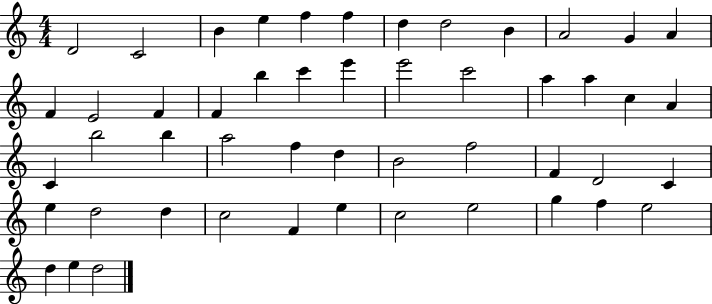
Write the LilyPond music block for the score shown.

{
  \clef treble
  \numericTimeSignature
  \time 4/4
  \key c \major
  d'2 c'2 | b'4 e''4 f''4 f''4 | d''4 d''2 b'4 | a'2 g'4 a'4 | \break f'4 e'2 f'4 | f'4 b''4 c'''4 e'''4 | e'''2 c'''2 | a''4 a''4 c''4 a'4 | \break c'4 b''2 b''4 | a''2 f''4 d''4 | b'2 f''2 | f'4 d'2 c'4 | \break e''4 d''2 d''4 | c''2 f'4 e''4 | c''2 e''2 | g''4 f''4 e''2 | \break d''4 e''4 d''2 | \bar "|."
}